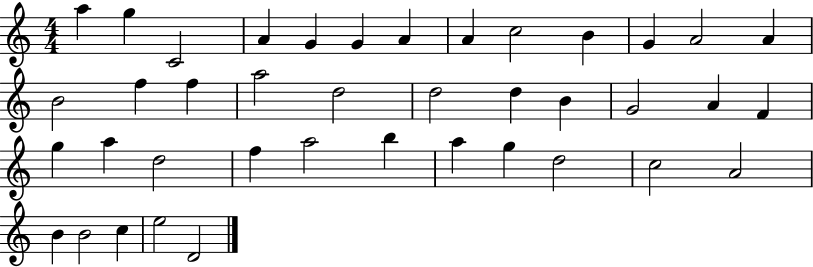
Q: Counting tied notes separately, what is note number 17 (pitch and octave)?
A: A5